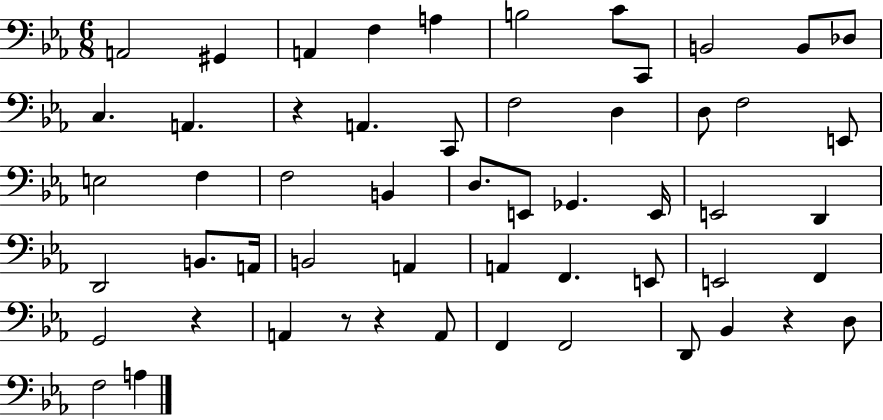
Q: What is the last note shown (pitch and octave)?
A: A3